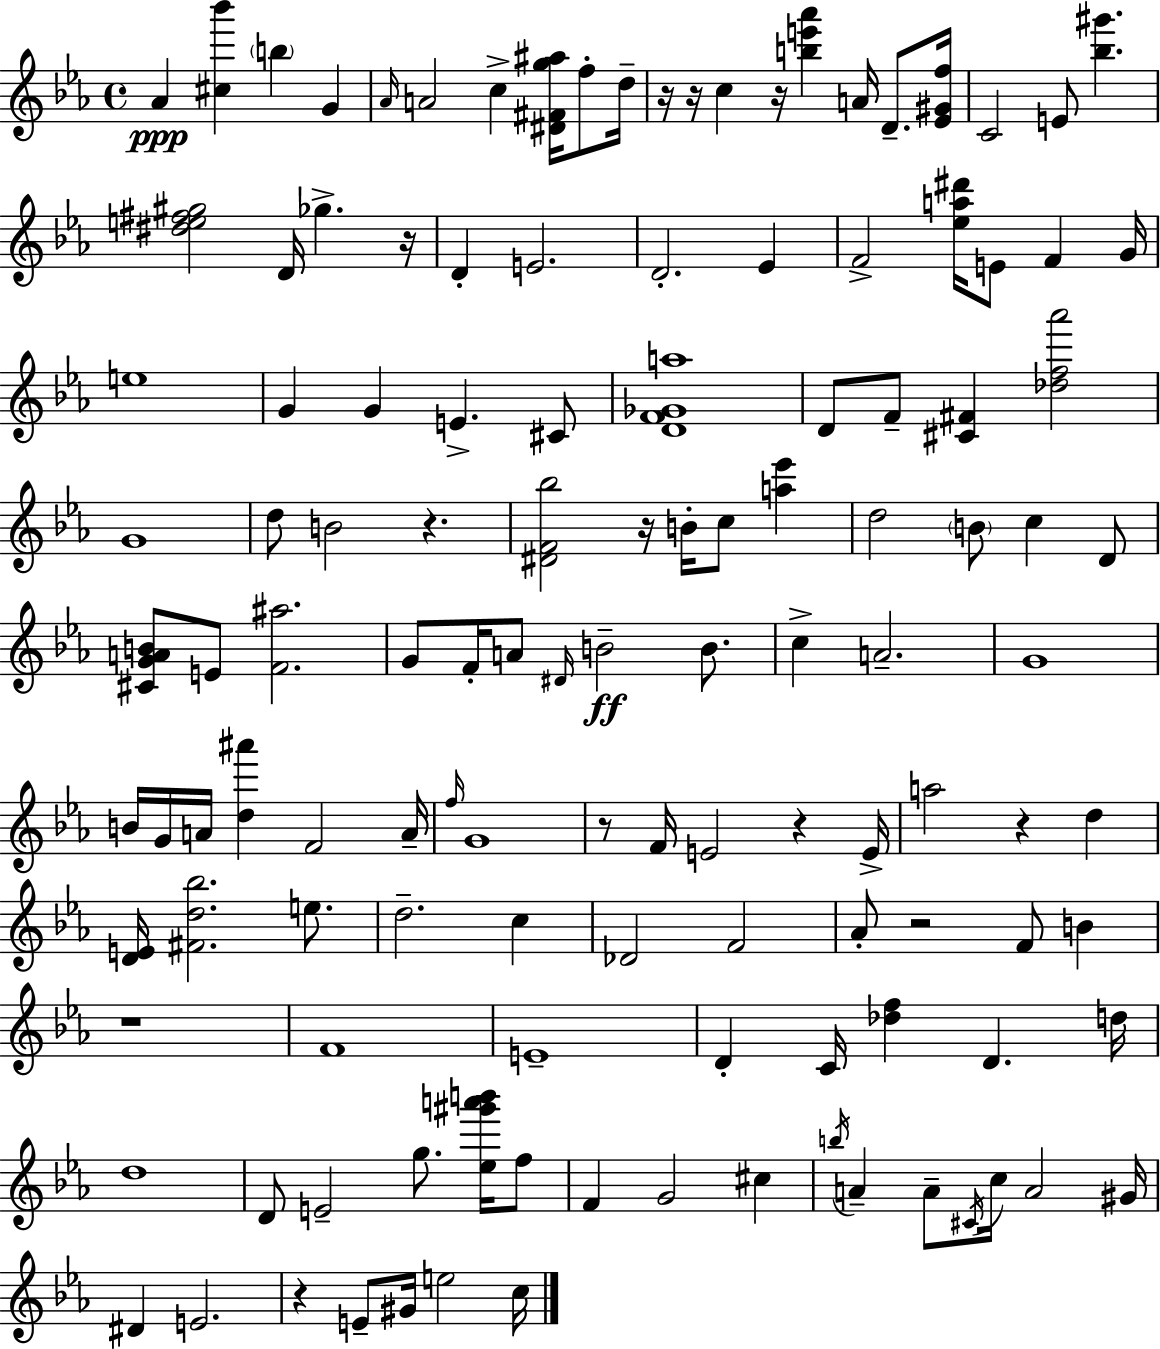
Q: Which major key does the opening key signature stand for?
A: Eb major